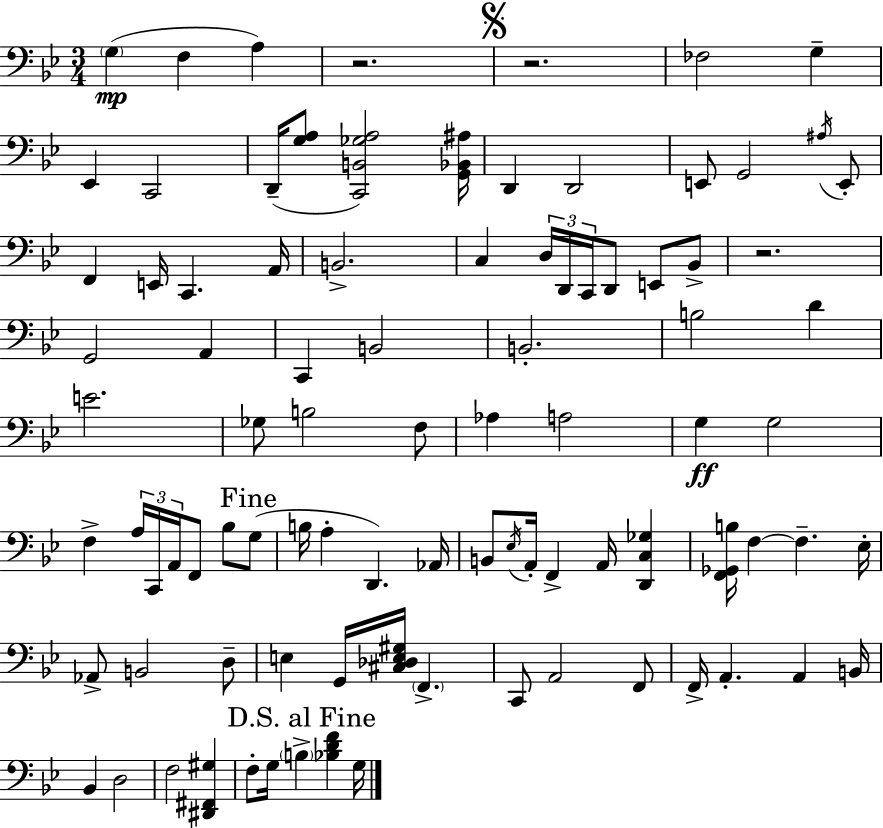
{
  \clef bass
  \numericTimeSignature
  \time 3/4
  \key bes \major
  \parenthesize g4(\mp f4 a4) | r2. | \mark \markup { \musicglyph "scripts.segno" } r2. | fes2 g4-- | \break ees,4 c,2 | d,16--( <g a>8 <c, b, ges a>2) <g, bes, ais>16 | d,4 d,2 | e,8 g,2 \acciaccatura { ais16 } e,8-. | \break f,4 e,16 c,4. a,16 | b,2.-> | c4 \tuplet 3/2 { d16 d,16 c,16 } d,8 e,8 bes,8-> | r2. | \break g,2 a,4 | c,4 b,2 | b,2.-. | b2 d'4 | \break e'2. | ges8 b2 f8 | aes4 a2 | g4\ff g2 | \break f4-> \tuplet 3/2 { a16 c,16 a,16 } f,8 bes8 g8( | \once \override Score.RehearsalMark.break-visibility = #begin-of-line-invisible \once \override Score.RehearsalMark.self-alignment-X = #RIGHT \mark "Fine" b16 a4-. d,4.) aes,16 | b,8 \acciaccatura { ees16 } a,16-. f,4-> a,16 <d, c ges>4 | <f, ges, b>16 f4~ f4.-- ees16-. | \break aes,8-> b,2 d8-- | e4 g,16 <cis des e gis>16 \parenthesize f,4.-> | c,8 a,2 f,8 | f,16-> a,4.-. a,4 b,16 | \break bes,4 d2 | f2 <dis, fis, gis>4 | f8-. g16 \parenthesize b4-> <bes d' f'>4 g16 | \once \override Score.RehearsalMark.break-visibility = #begin-of-line-invisible \once \override Score.RehearsalMark.self-alignment-X = #RIGHT \mark "D.S. al Fine" \bar "|."
}